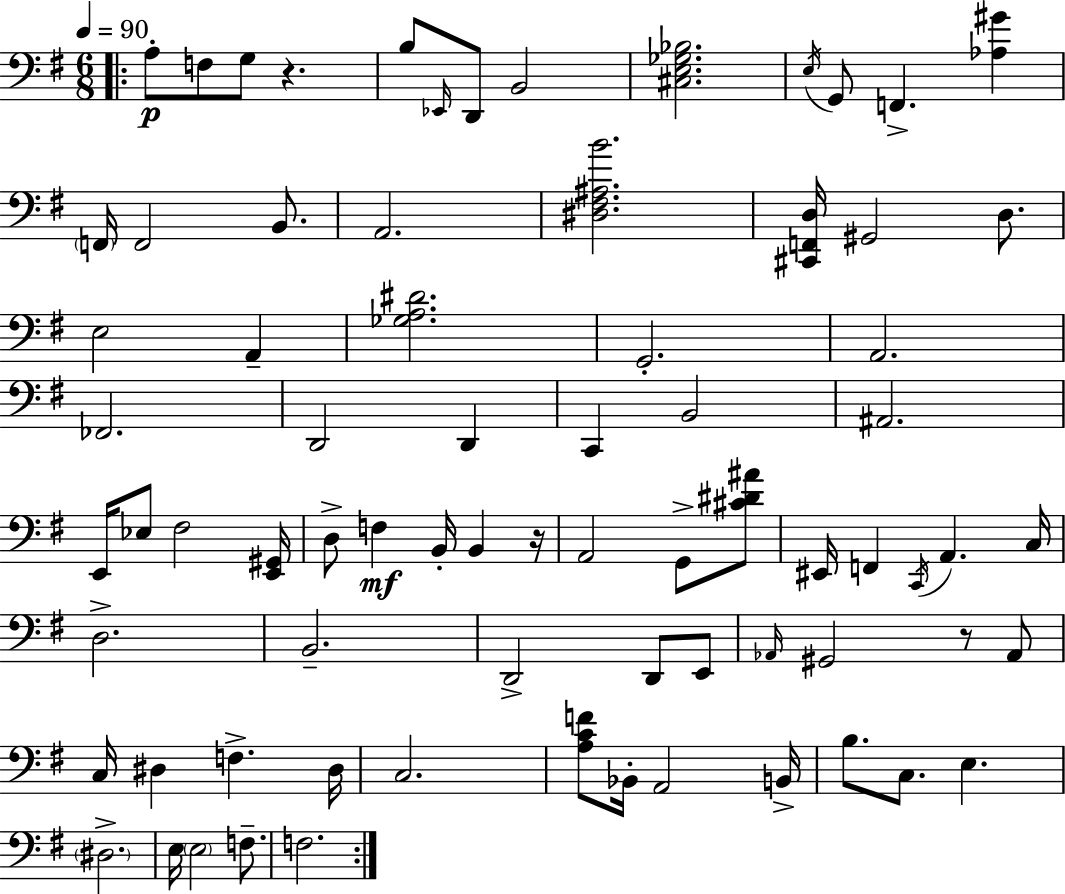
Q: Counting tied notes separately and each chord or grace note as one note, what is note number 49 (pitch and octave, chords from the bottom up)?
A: B2